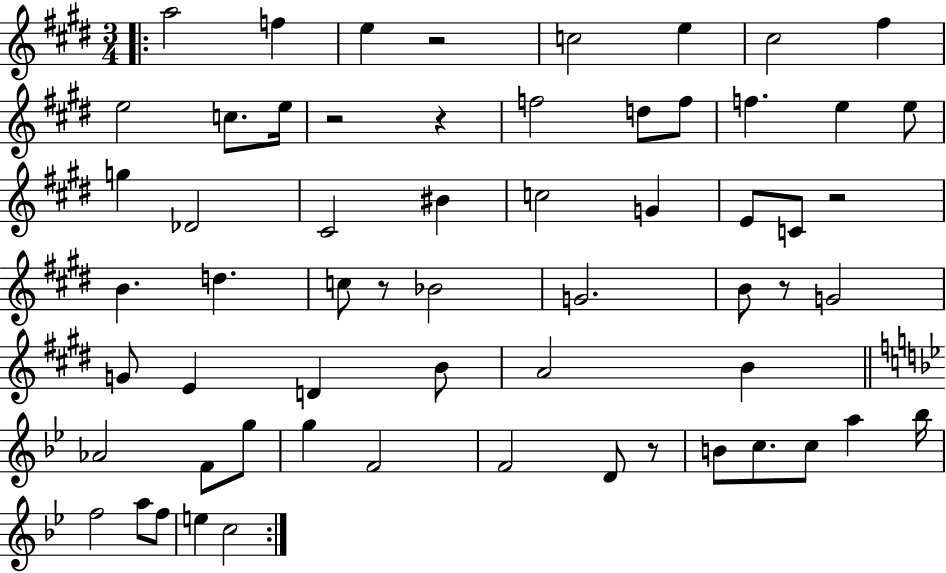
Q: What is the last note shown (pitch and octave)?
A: C5